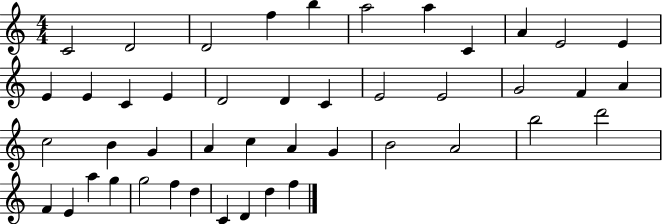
X:1
T:
M:4/4
L:1/8
K:C
C4 D4 | D4 f2 b2 | a4 a2 C2 | A2 E4 E2 |
E2 E2 C2 E2 | D4 D2 C2 | E4 E4 | G4 F2 A2 |
c4 B2 G2 | A2 c2 A2 G2 | B4 A4 | b4 d'4 |
F2 E2 a2 g2 | g4 f2 d2 | C2 D2 d2 f2 |]